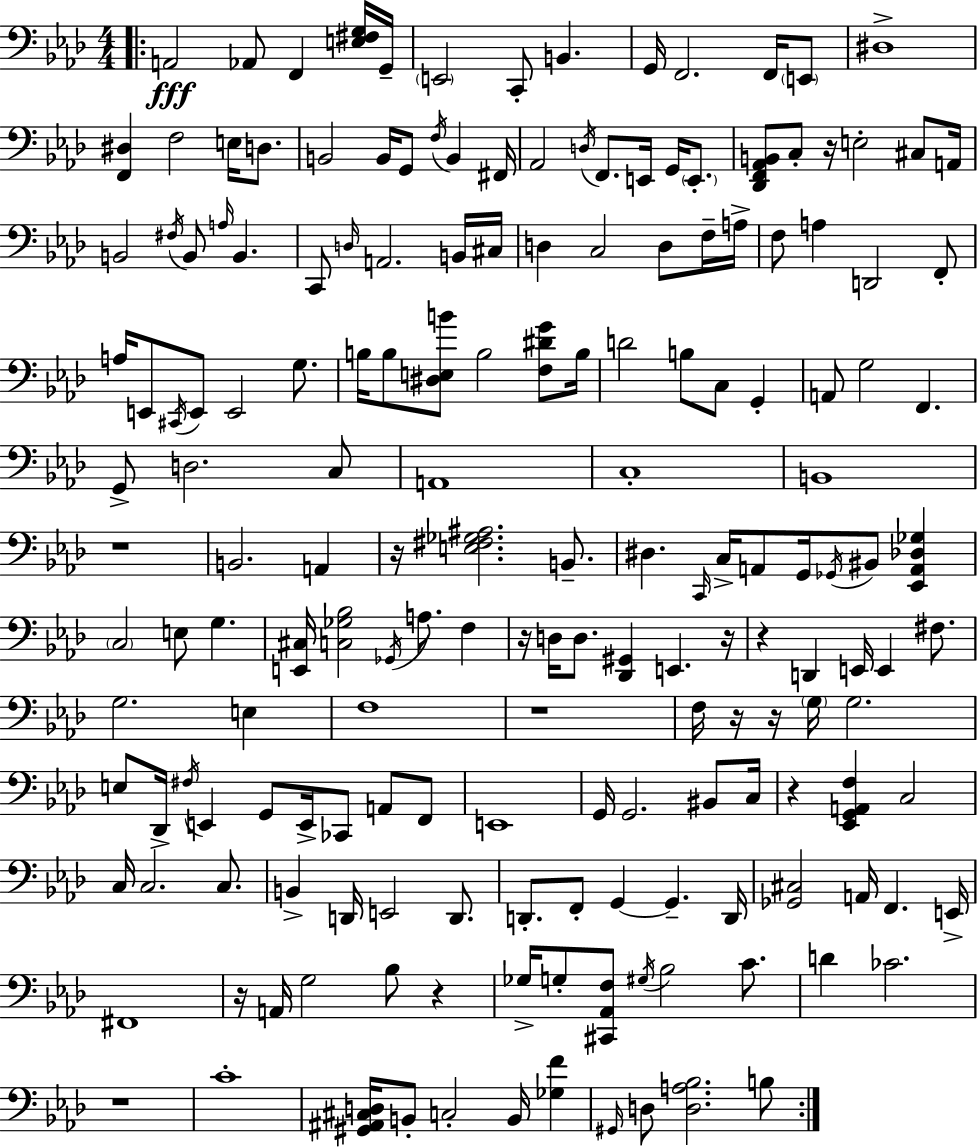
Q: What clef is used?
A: bass